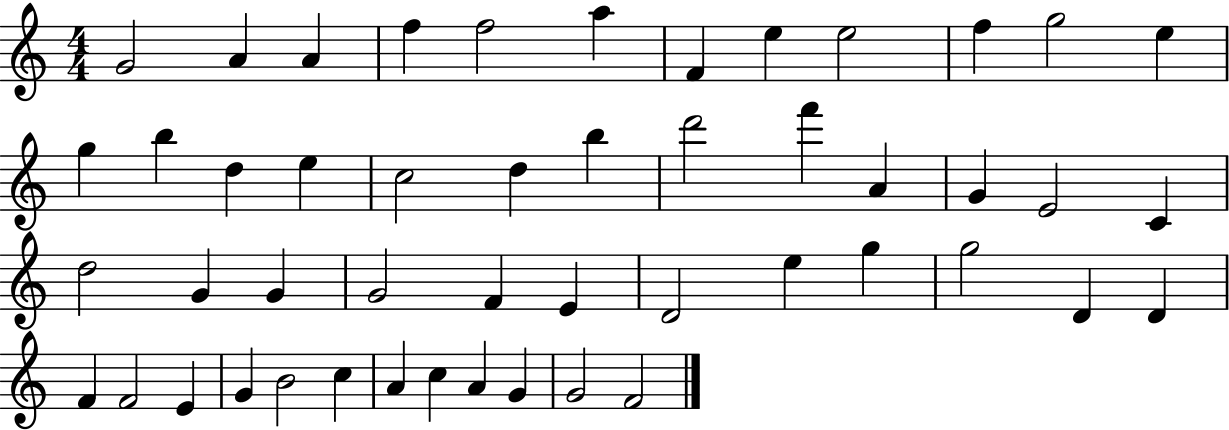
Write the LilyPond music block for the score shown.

{
  \clef treble
  \numericTimeSignature
  \time 4/4
  \key c \major
  g'2 a'4 a'4 | f''4 f''2 a''4 | f'4 e''4 e''2 | f''4 g''2 e''4 | \break g''4 b''4 d''4 e''4 | c''2 d''4 b''4 | d'''2 f'''4 a'4 | g'4 e'2 c'4 | \break d''2 g'4 g'4 | g'2 f'4 e'4 | d'2 e''4 g''4 | g''2 d'4 d'4 | \break f'4 f'2 e'4 | g'4 b'2 c''4 | a'4 c''4 a'4 g'4 | g'2 f'2 | \break \bar "|."
}